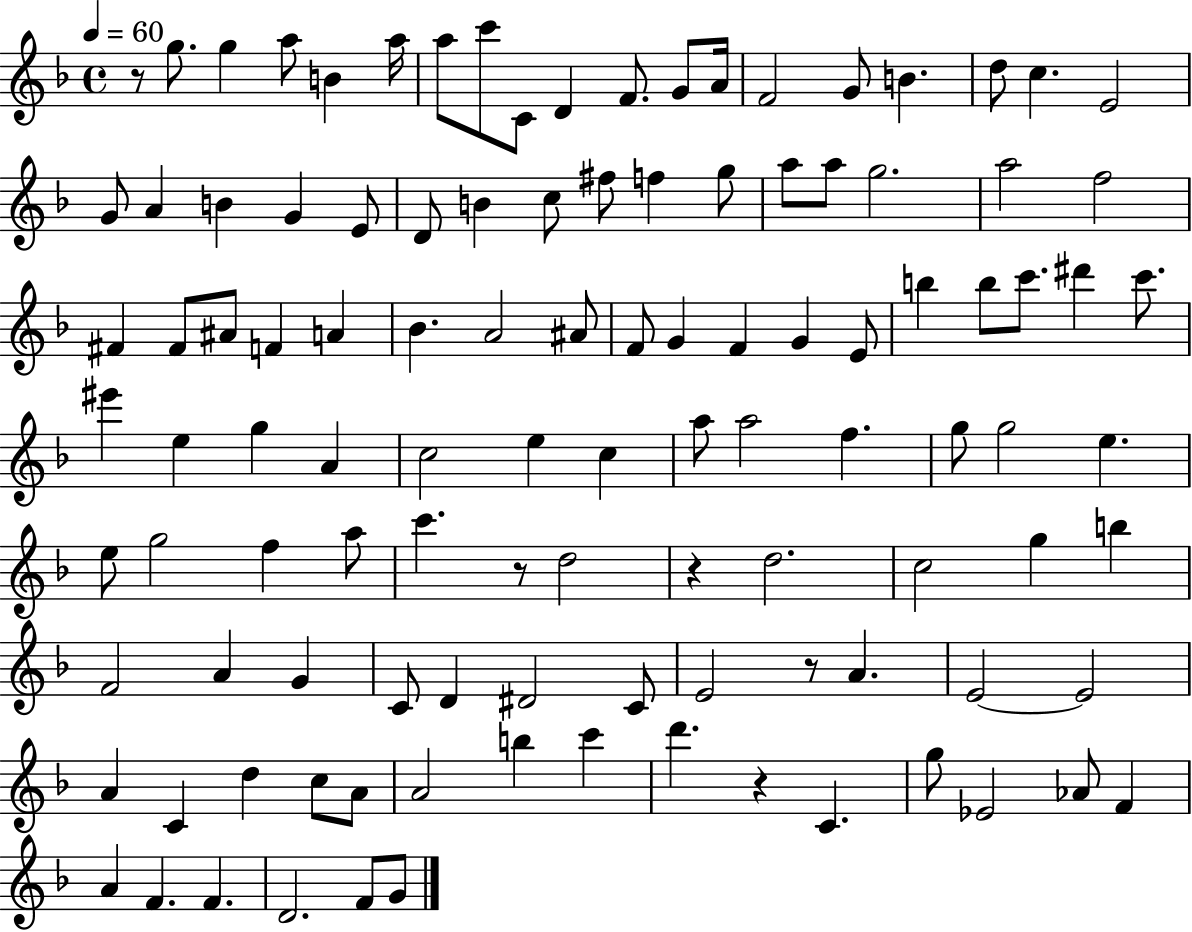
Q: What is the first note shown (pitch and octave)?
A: G5